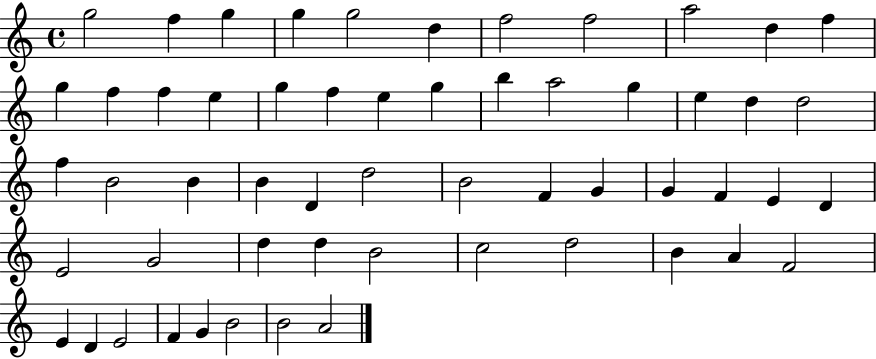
{
  \clef treble
  \time 4/4
  \defaultTimeSignature
  \key c \major
  g''2 f''4 g''4 | g''4 g''2 d''4 | f''2 f''2 | a''2 d''4 f''4 | \break g''4 f''4 f''4 e''4 | g''4 f''4 e''4 g''4 | b''4 a''2 g''4 | e''4 d''4 d''2 | \break f''4 b'2 b'4 | b'4 d'4 d''2 | b'2 f'4 g'4 | g'4 f'4 e'4 d'4 | \break e'2 g'2 | d''4 d''4 b'2 | c''2 d''2 | b'4 a'4 f'2 | \break e'4 d'4 e'2 | f'4 g'4 b'2 | b'2 a'2 | \bar "|."
}